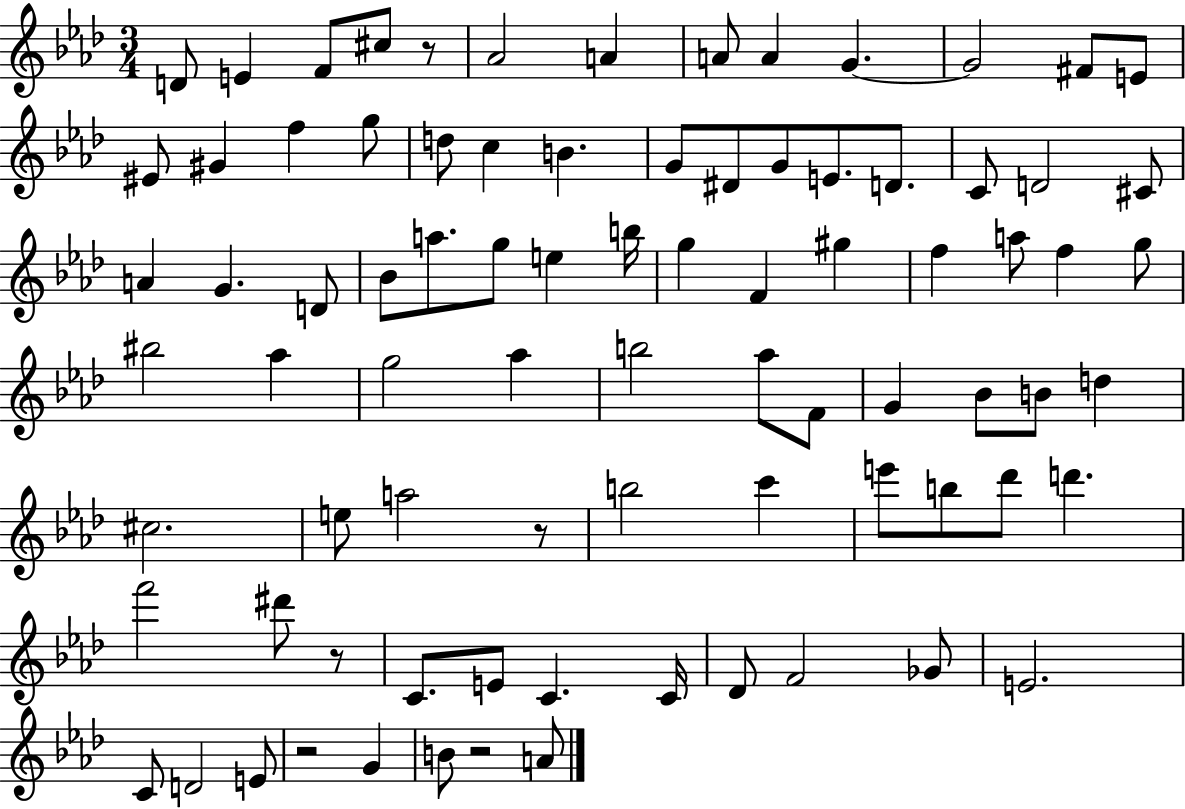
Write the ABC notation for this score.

X:1
T:
M:3/4
L:1/8
K:Ab
=D =E2 F ^c z | A4 =A2 | =A =A2 G3- | G4 ^F =E |
^E ^G2 f2 =g | =d c2 =B3 | G ^D G =E3/2 =D3/2 | C =D4 ^C |
=A2 G3 =D | B =a3/2 g =e2 =b/2 | g2 F2 ^g2 | f2 =a f2 g |
^b4 a2 | g4 a2 | =b4 a F | G2 B =B =d2 |
^c6 | =e =a4 z | =b4 c'2 | =e' =b d' =d'3 |
f'4 ^d' z | C3/2 =E C3 C/2 | D F4 _G | =E6 |
C =D4 =E | z4 G2 | =B z4 =A |]